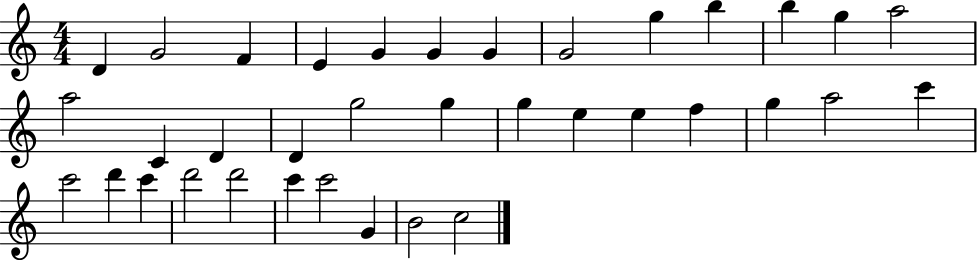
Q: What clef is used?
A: treble